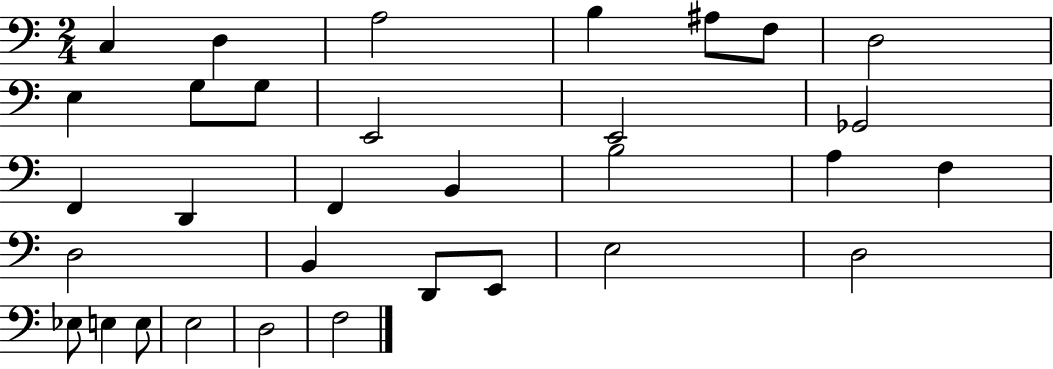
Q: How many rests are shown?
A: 0